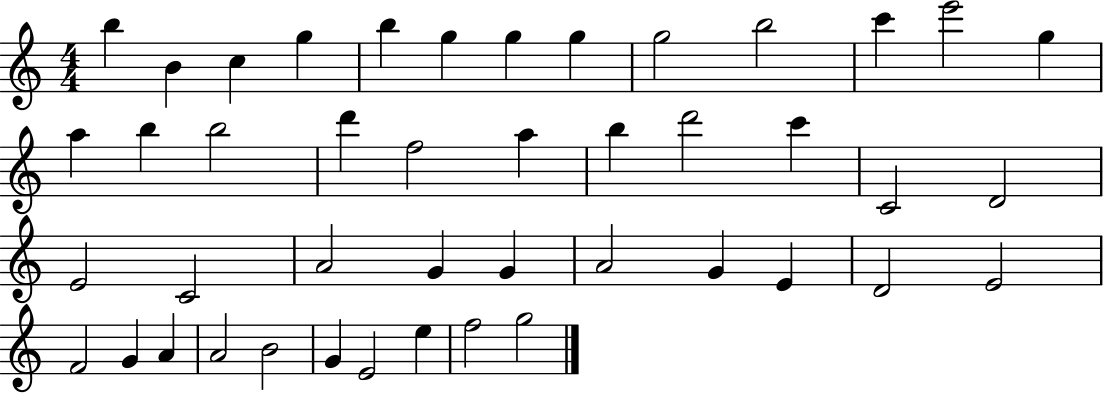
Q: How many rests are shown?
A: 0